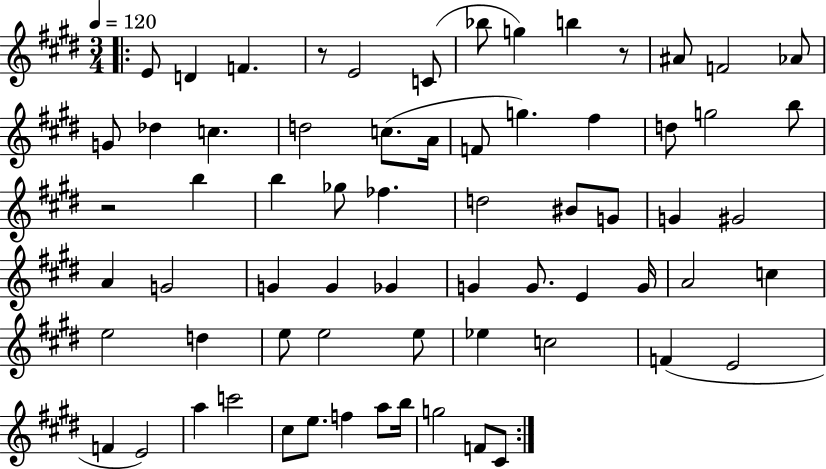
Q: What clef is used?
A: treble